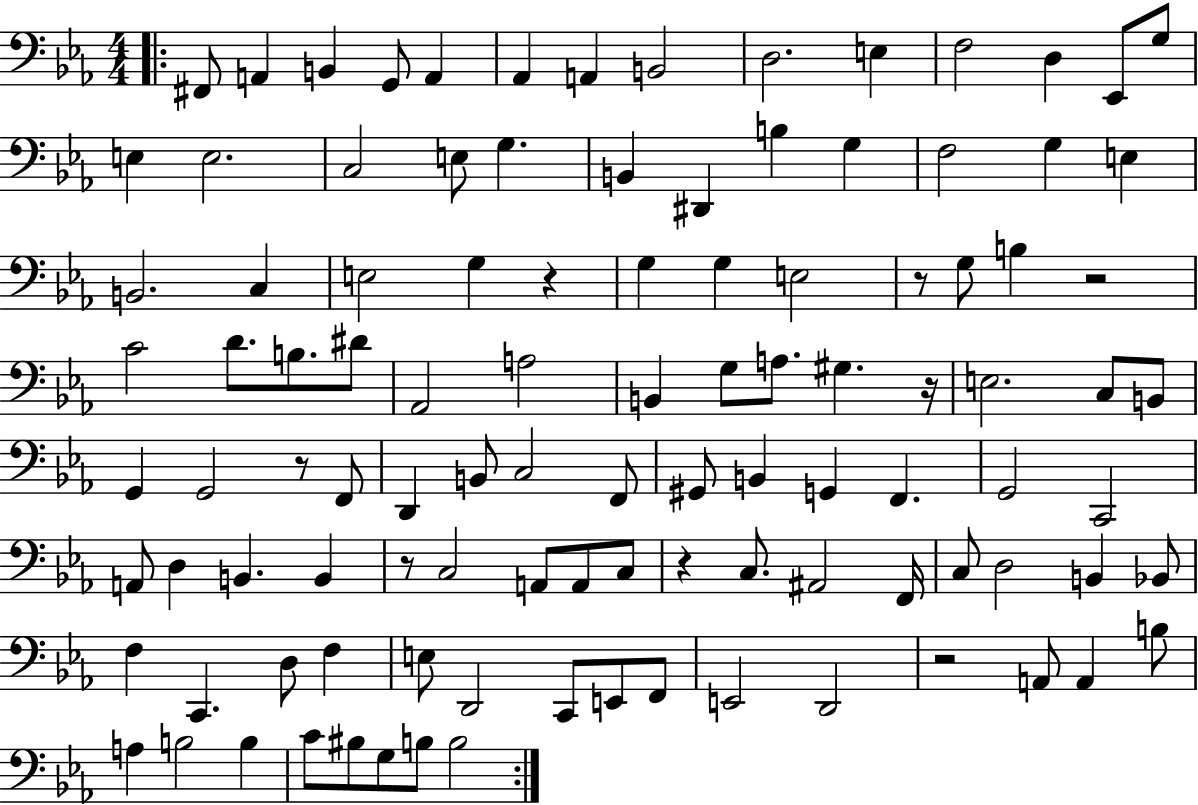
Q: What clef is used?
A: bass